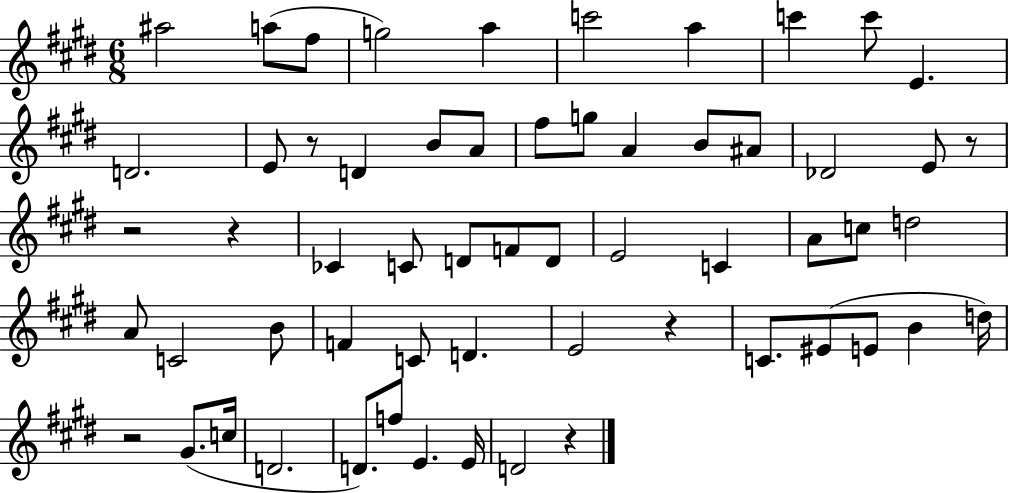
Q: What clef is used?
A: treble